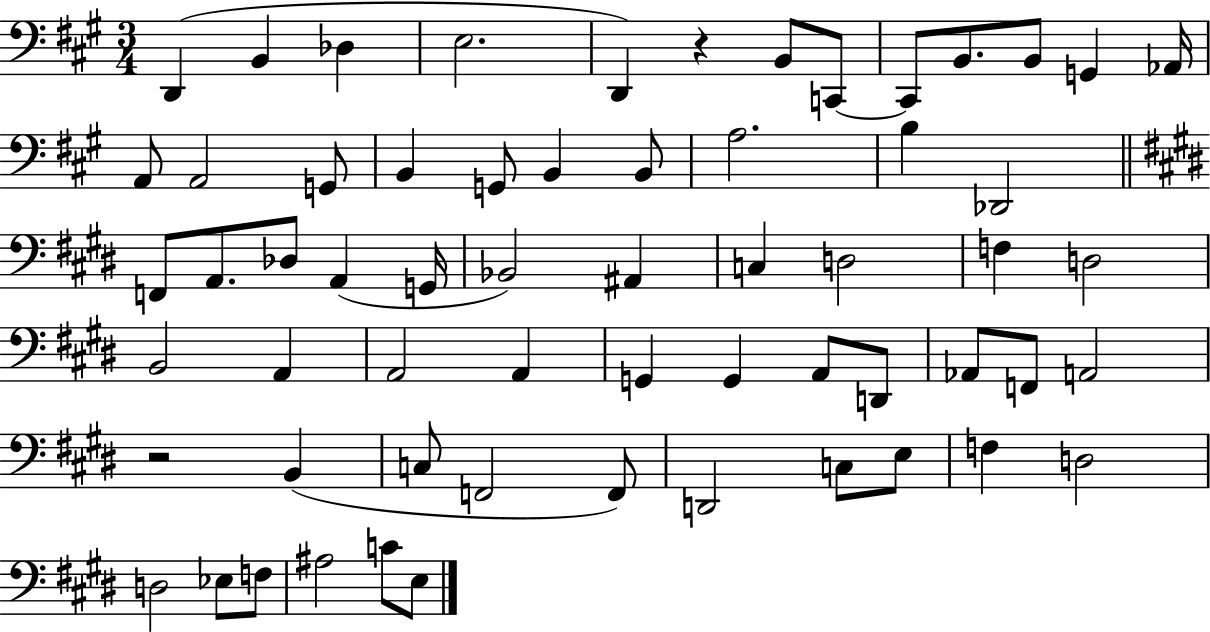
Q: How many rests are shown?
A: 2